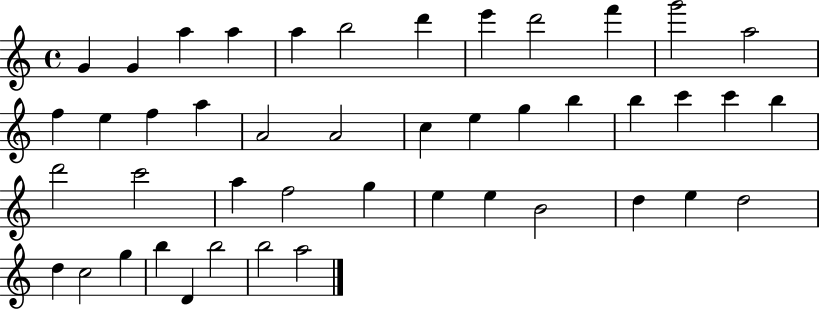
G4/q G4/q A5/q A5/q A5/q B5/h D6/q E6/q D6/h F6/q G6/h A5/h F5/q E5/q F5/q A5/q A4/h A4/h C5/q E5/q G5/q B5/q B5/q C6/q C6/q B5/q D6/h C6/h A5/q F5/h G5/q E5/q E5/q B4/h D5/q E5/q D5/h D5/q C5/h G5/q B5/q D4/q B5/h B5/h A5/h